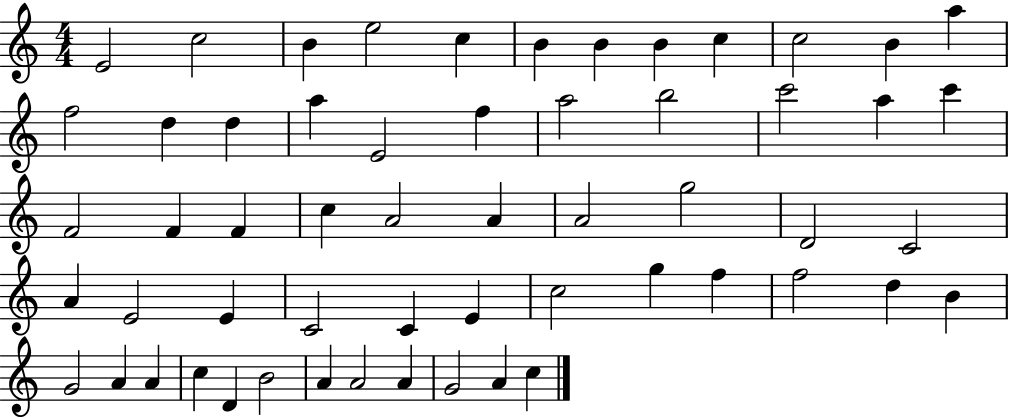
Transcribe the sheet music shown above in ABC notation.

X:1
T:
M:4/4
L:1/8
K:C
E4 c4 | B2 e4 c2 | B2 B2 B2 c2 | c4 B2 a2 |
f4 d2 d2 | a2 E4 f2 | a4 b4 | c'4 a2 c'2 |
F4 F2 F2 | c2 A4 A2 | A4 g4 | D4 C4 |
A2 E4 E2 | C4 C2 E2 | c4 g2 f2 | f4 d2 B2 |
G4 A2 A2 | c2 D2 B4 | A2 A4 A2 | G4 A2 c2 |]